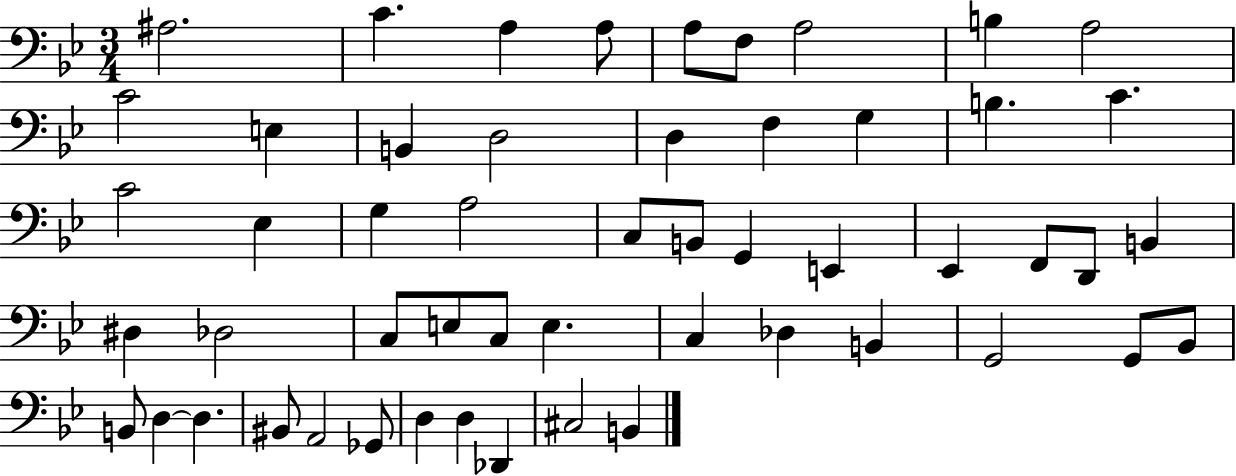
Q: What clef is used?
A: bass